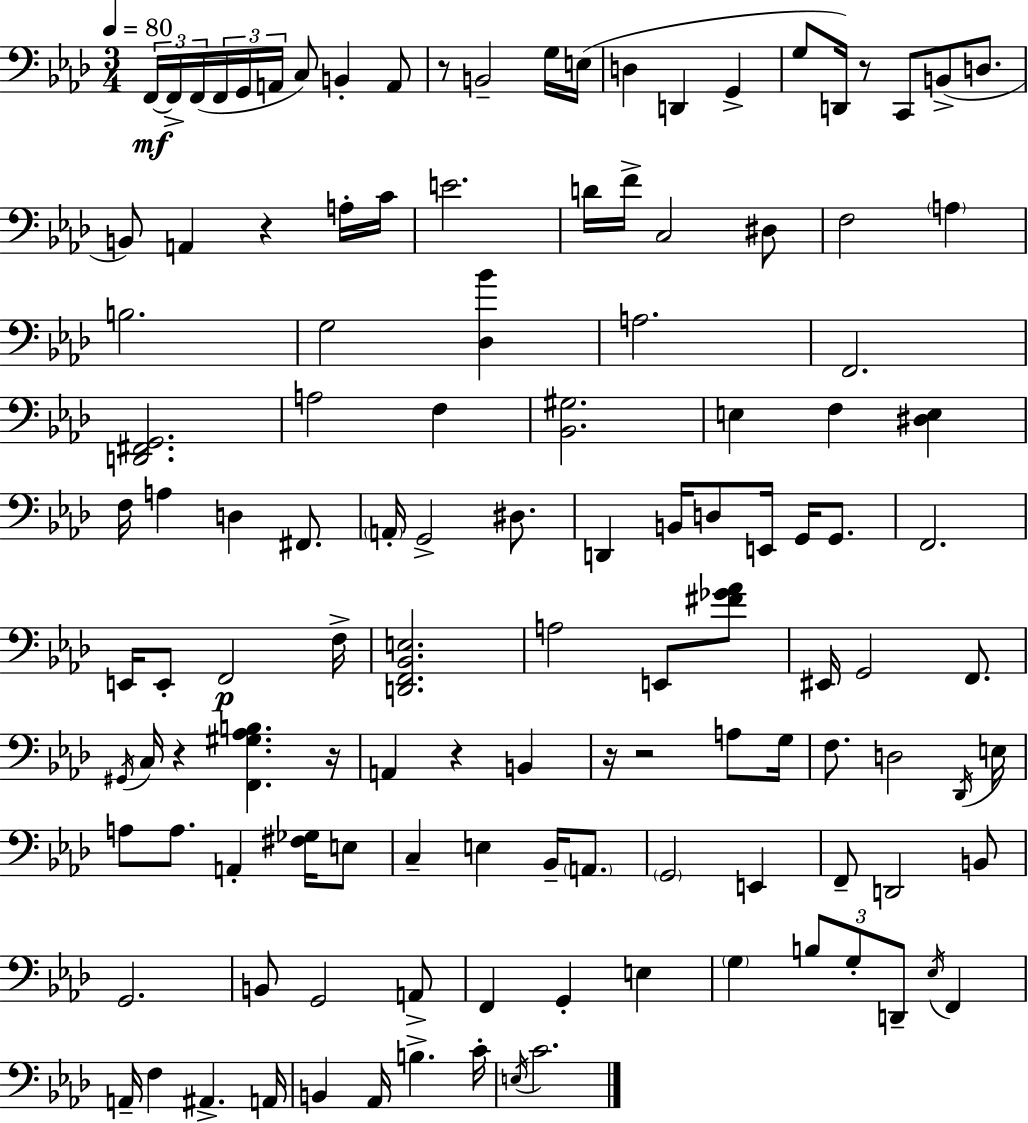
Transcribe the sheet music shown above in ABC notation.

X:1
T:
M:3/4
L:1/8
Q:1/4=80
K:Ab clef=bass
(3!mf!F,,/2- !accent!F,,/2 (F,,/2 (3F,,/2 G,,/2 =A,,/2 C,) .=B,,2 =A,, | z !tenuto!=B,,4 G,/2 (=E,/2 | =D,2 =D,,2 !accent!G,,2 | G, =D,,/2) z C,, (!accent!=B,, =D,3/2 |
=B,,) =A,,2 z2 .=A,/2 C/2 | =E6 | =D/2 !accent!F/2 C,4 ^D, | F,4 =A,2 |
=B,6 | G,4 [D,B]2 | =A,6 | F,,6 |
[=D,,^F,,G,,]6 | =A,4 F,2 | [B,,^G,]6 | =E,2 F,2 [^D,=E,]2 |
F,/2 =A,2 =D,2 ^F,,3/2 | .=A,,/2 !accent!G,,4 ^D,3/2 | =D,,2 =B,,/2 =D, =E,,/2 G,,/2 G,,3/2 | F,,6 |
=E,,/2 .=E,, !p!F,,4 !accent!F,/2 | [=D,,F,,B,,=E,]6 | =A,4 =E,, [^F_G_A] | ^E,,/2 G,,4 F,,3/2 |
{/^G,,/2} C,/2 z2 [F,,^G,A,=B,]3 z/2 | =A,,2 z2 =B,,2 | z/2 z4 =A, G,/2 | F,3/2 =D,4 {/_D,,/2} =E,/2 |
=A, =A,3/2 .=A,,2 [^F,_G,]/2 =E, | !tenuto!C,2 =E,2 !tenuto!B,,/2 =A,,3/2 | G,,4 =E,,2 | !tenuto!F,, =D,,4 =B,, |
G,,6 | =B,, G,,4 !accent!=A,, | F,,2 .G,,2 =E,2 | G,2 (3=B, .G, !tenuto!=D,, {/E,/2} F,,2 |
!tenuto!=A,,/2 F,2 !accent!^A,,3 =A,,/2 | =B,,2 A,,/2 !accent!=B,3 .C/2 | {/=E,/2} C6 |]